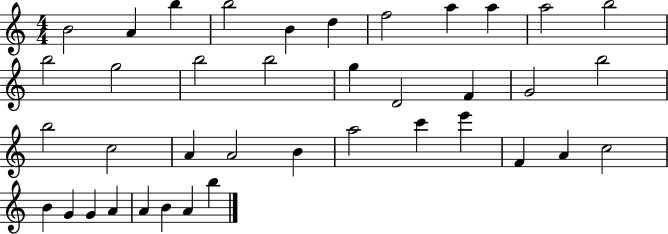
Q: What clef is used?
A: treble